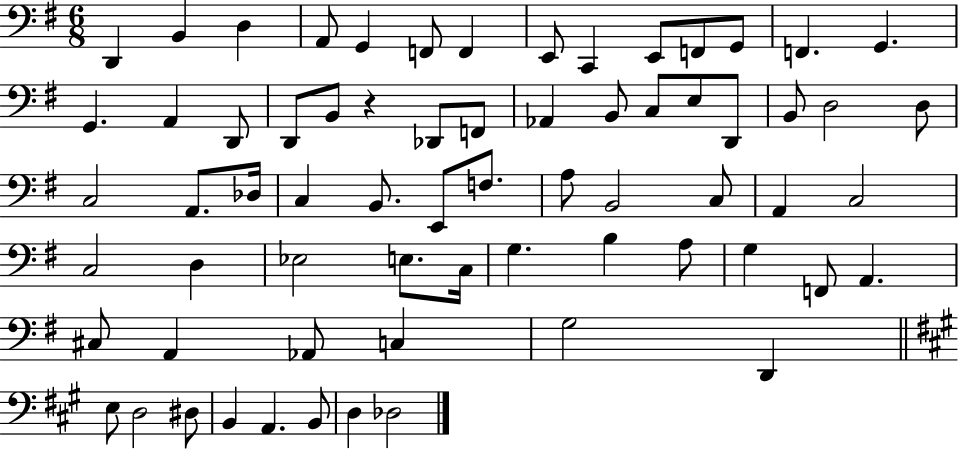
{
  \clef bass
  \numericTimeSignature
  \time 6/8
  \key g \major
  d,4 b,4 d4 | a,8 g,4 f,8 f,4 | e,8 c,4 e,8 f,8 g,8 | f,4. g,4. | \break g,4. a,4 d,8 | d,8 b,8 r4 des,8 f,8 | aes,4 b,8 c8 e8 d,8 | b,8 d2 d8 | \break c2 a,8. des16 | c4 b,8. e,8 f8. | a8 b,2 c8 | a,4 c2 | \break c2 d4 | ees2 e8. c16 | g4. b4 a8 | g4 f,8 a,4. | \break cis8 a,4 aes,8 c4 | g2 d,4 | \bar "||" \break \key a \major e8 d2 dis8 | b,4 a,4. b,8 | d4 des2 | \bar "|."
}